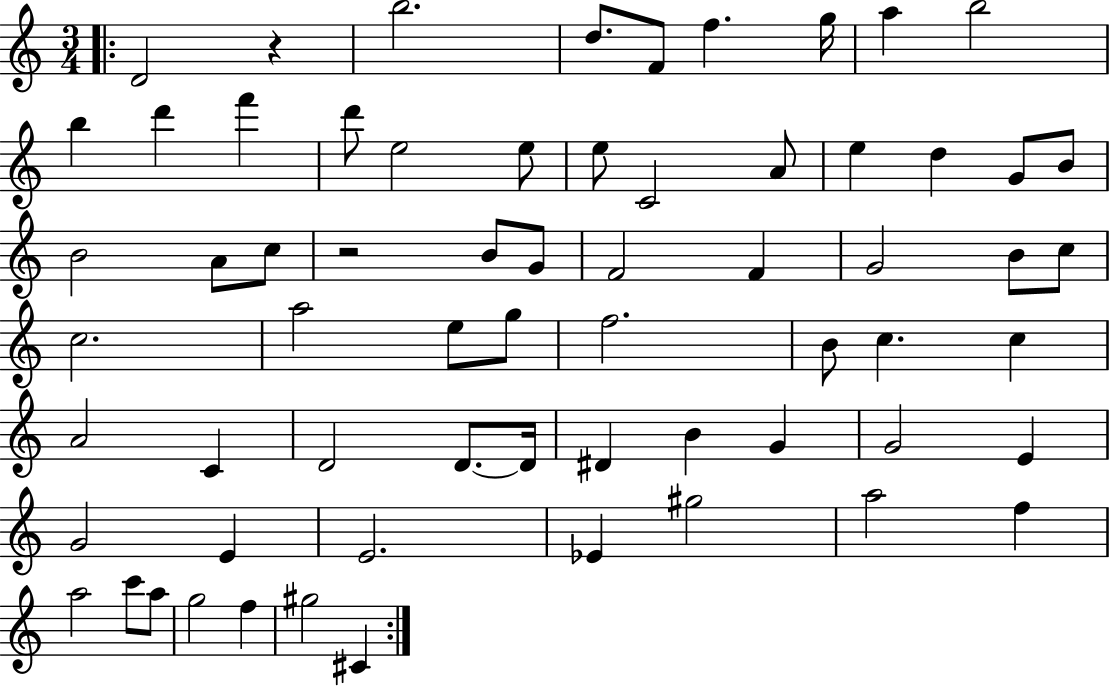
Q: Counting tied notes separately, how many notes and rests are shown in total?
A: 65